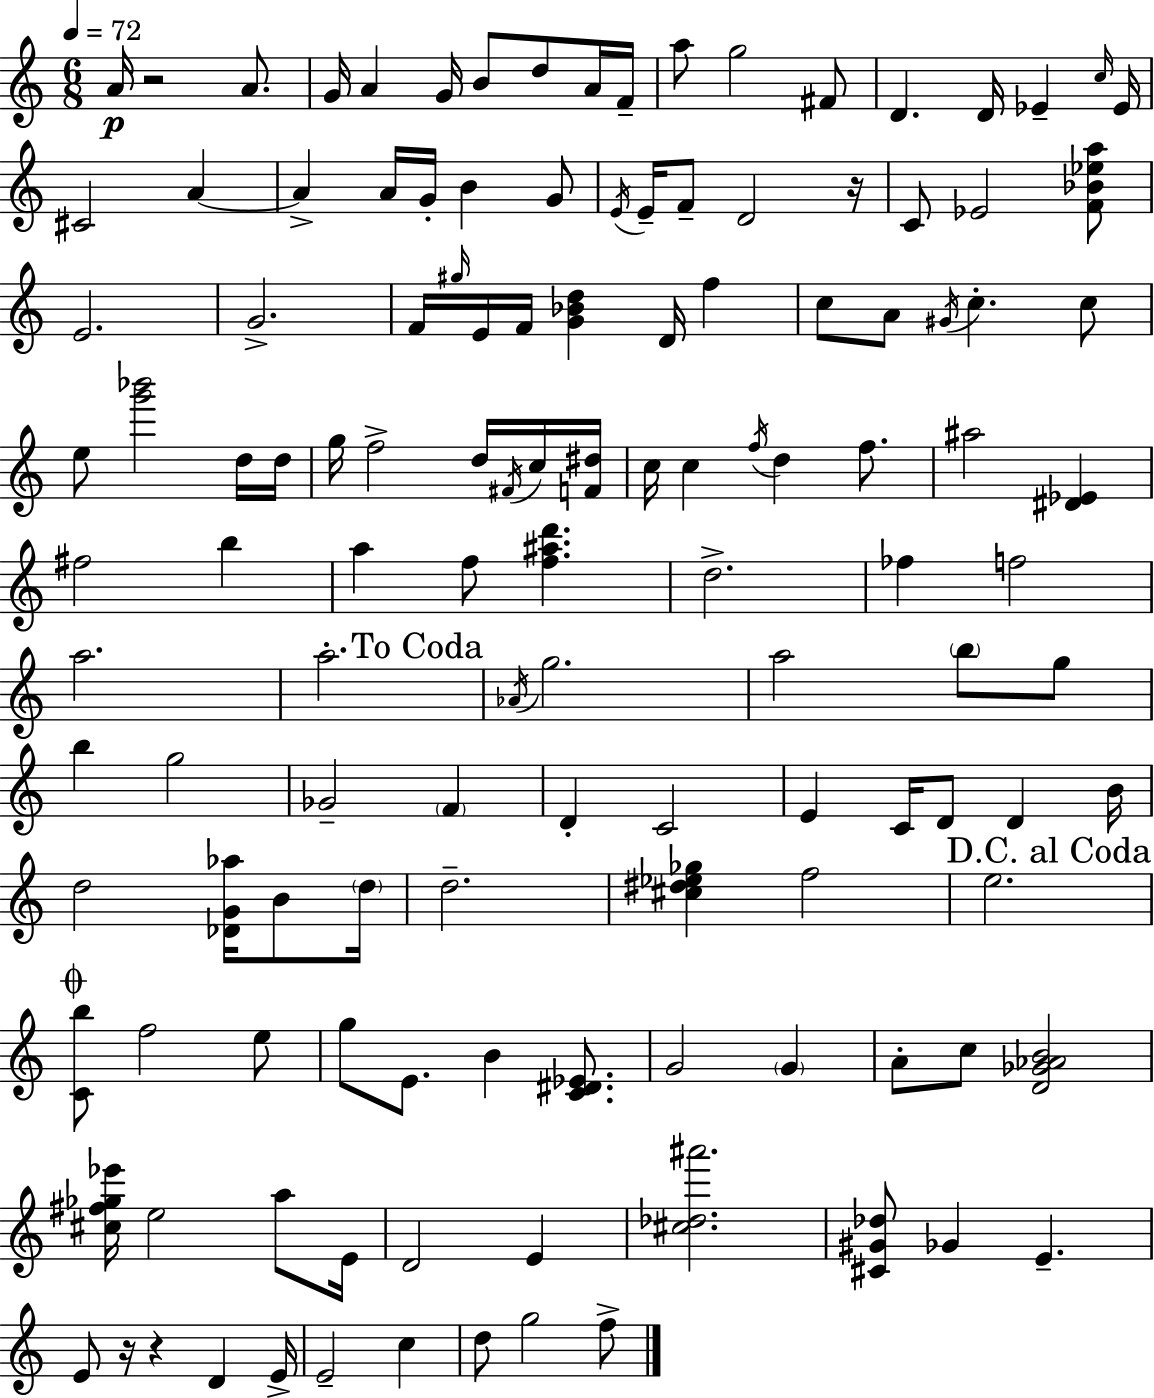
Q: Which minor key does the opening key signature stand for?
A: A minor